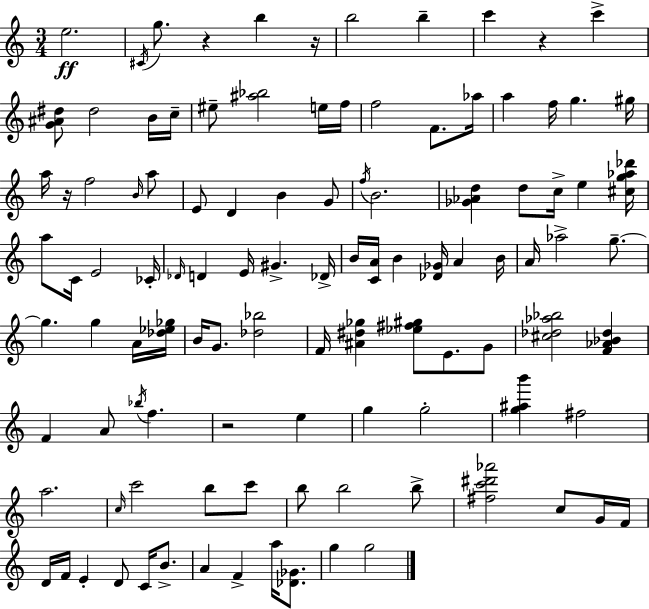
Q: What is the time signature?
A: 3/4